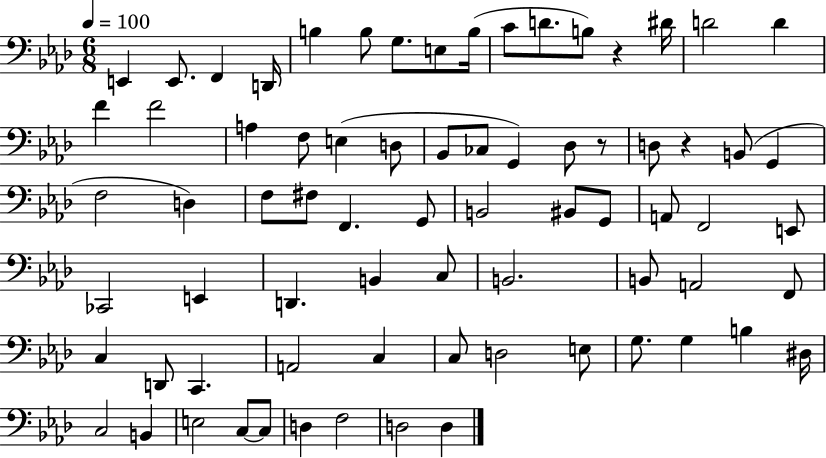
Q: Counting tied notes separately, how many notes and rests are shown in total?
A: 73